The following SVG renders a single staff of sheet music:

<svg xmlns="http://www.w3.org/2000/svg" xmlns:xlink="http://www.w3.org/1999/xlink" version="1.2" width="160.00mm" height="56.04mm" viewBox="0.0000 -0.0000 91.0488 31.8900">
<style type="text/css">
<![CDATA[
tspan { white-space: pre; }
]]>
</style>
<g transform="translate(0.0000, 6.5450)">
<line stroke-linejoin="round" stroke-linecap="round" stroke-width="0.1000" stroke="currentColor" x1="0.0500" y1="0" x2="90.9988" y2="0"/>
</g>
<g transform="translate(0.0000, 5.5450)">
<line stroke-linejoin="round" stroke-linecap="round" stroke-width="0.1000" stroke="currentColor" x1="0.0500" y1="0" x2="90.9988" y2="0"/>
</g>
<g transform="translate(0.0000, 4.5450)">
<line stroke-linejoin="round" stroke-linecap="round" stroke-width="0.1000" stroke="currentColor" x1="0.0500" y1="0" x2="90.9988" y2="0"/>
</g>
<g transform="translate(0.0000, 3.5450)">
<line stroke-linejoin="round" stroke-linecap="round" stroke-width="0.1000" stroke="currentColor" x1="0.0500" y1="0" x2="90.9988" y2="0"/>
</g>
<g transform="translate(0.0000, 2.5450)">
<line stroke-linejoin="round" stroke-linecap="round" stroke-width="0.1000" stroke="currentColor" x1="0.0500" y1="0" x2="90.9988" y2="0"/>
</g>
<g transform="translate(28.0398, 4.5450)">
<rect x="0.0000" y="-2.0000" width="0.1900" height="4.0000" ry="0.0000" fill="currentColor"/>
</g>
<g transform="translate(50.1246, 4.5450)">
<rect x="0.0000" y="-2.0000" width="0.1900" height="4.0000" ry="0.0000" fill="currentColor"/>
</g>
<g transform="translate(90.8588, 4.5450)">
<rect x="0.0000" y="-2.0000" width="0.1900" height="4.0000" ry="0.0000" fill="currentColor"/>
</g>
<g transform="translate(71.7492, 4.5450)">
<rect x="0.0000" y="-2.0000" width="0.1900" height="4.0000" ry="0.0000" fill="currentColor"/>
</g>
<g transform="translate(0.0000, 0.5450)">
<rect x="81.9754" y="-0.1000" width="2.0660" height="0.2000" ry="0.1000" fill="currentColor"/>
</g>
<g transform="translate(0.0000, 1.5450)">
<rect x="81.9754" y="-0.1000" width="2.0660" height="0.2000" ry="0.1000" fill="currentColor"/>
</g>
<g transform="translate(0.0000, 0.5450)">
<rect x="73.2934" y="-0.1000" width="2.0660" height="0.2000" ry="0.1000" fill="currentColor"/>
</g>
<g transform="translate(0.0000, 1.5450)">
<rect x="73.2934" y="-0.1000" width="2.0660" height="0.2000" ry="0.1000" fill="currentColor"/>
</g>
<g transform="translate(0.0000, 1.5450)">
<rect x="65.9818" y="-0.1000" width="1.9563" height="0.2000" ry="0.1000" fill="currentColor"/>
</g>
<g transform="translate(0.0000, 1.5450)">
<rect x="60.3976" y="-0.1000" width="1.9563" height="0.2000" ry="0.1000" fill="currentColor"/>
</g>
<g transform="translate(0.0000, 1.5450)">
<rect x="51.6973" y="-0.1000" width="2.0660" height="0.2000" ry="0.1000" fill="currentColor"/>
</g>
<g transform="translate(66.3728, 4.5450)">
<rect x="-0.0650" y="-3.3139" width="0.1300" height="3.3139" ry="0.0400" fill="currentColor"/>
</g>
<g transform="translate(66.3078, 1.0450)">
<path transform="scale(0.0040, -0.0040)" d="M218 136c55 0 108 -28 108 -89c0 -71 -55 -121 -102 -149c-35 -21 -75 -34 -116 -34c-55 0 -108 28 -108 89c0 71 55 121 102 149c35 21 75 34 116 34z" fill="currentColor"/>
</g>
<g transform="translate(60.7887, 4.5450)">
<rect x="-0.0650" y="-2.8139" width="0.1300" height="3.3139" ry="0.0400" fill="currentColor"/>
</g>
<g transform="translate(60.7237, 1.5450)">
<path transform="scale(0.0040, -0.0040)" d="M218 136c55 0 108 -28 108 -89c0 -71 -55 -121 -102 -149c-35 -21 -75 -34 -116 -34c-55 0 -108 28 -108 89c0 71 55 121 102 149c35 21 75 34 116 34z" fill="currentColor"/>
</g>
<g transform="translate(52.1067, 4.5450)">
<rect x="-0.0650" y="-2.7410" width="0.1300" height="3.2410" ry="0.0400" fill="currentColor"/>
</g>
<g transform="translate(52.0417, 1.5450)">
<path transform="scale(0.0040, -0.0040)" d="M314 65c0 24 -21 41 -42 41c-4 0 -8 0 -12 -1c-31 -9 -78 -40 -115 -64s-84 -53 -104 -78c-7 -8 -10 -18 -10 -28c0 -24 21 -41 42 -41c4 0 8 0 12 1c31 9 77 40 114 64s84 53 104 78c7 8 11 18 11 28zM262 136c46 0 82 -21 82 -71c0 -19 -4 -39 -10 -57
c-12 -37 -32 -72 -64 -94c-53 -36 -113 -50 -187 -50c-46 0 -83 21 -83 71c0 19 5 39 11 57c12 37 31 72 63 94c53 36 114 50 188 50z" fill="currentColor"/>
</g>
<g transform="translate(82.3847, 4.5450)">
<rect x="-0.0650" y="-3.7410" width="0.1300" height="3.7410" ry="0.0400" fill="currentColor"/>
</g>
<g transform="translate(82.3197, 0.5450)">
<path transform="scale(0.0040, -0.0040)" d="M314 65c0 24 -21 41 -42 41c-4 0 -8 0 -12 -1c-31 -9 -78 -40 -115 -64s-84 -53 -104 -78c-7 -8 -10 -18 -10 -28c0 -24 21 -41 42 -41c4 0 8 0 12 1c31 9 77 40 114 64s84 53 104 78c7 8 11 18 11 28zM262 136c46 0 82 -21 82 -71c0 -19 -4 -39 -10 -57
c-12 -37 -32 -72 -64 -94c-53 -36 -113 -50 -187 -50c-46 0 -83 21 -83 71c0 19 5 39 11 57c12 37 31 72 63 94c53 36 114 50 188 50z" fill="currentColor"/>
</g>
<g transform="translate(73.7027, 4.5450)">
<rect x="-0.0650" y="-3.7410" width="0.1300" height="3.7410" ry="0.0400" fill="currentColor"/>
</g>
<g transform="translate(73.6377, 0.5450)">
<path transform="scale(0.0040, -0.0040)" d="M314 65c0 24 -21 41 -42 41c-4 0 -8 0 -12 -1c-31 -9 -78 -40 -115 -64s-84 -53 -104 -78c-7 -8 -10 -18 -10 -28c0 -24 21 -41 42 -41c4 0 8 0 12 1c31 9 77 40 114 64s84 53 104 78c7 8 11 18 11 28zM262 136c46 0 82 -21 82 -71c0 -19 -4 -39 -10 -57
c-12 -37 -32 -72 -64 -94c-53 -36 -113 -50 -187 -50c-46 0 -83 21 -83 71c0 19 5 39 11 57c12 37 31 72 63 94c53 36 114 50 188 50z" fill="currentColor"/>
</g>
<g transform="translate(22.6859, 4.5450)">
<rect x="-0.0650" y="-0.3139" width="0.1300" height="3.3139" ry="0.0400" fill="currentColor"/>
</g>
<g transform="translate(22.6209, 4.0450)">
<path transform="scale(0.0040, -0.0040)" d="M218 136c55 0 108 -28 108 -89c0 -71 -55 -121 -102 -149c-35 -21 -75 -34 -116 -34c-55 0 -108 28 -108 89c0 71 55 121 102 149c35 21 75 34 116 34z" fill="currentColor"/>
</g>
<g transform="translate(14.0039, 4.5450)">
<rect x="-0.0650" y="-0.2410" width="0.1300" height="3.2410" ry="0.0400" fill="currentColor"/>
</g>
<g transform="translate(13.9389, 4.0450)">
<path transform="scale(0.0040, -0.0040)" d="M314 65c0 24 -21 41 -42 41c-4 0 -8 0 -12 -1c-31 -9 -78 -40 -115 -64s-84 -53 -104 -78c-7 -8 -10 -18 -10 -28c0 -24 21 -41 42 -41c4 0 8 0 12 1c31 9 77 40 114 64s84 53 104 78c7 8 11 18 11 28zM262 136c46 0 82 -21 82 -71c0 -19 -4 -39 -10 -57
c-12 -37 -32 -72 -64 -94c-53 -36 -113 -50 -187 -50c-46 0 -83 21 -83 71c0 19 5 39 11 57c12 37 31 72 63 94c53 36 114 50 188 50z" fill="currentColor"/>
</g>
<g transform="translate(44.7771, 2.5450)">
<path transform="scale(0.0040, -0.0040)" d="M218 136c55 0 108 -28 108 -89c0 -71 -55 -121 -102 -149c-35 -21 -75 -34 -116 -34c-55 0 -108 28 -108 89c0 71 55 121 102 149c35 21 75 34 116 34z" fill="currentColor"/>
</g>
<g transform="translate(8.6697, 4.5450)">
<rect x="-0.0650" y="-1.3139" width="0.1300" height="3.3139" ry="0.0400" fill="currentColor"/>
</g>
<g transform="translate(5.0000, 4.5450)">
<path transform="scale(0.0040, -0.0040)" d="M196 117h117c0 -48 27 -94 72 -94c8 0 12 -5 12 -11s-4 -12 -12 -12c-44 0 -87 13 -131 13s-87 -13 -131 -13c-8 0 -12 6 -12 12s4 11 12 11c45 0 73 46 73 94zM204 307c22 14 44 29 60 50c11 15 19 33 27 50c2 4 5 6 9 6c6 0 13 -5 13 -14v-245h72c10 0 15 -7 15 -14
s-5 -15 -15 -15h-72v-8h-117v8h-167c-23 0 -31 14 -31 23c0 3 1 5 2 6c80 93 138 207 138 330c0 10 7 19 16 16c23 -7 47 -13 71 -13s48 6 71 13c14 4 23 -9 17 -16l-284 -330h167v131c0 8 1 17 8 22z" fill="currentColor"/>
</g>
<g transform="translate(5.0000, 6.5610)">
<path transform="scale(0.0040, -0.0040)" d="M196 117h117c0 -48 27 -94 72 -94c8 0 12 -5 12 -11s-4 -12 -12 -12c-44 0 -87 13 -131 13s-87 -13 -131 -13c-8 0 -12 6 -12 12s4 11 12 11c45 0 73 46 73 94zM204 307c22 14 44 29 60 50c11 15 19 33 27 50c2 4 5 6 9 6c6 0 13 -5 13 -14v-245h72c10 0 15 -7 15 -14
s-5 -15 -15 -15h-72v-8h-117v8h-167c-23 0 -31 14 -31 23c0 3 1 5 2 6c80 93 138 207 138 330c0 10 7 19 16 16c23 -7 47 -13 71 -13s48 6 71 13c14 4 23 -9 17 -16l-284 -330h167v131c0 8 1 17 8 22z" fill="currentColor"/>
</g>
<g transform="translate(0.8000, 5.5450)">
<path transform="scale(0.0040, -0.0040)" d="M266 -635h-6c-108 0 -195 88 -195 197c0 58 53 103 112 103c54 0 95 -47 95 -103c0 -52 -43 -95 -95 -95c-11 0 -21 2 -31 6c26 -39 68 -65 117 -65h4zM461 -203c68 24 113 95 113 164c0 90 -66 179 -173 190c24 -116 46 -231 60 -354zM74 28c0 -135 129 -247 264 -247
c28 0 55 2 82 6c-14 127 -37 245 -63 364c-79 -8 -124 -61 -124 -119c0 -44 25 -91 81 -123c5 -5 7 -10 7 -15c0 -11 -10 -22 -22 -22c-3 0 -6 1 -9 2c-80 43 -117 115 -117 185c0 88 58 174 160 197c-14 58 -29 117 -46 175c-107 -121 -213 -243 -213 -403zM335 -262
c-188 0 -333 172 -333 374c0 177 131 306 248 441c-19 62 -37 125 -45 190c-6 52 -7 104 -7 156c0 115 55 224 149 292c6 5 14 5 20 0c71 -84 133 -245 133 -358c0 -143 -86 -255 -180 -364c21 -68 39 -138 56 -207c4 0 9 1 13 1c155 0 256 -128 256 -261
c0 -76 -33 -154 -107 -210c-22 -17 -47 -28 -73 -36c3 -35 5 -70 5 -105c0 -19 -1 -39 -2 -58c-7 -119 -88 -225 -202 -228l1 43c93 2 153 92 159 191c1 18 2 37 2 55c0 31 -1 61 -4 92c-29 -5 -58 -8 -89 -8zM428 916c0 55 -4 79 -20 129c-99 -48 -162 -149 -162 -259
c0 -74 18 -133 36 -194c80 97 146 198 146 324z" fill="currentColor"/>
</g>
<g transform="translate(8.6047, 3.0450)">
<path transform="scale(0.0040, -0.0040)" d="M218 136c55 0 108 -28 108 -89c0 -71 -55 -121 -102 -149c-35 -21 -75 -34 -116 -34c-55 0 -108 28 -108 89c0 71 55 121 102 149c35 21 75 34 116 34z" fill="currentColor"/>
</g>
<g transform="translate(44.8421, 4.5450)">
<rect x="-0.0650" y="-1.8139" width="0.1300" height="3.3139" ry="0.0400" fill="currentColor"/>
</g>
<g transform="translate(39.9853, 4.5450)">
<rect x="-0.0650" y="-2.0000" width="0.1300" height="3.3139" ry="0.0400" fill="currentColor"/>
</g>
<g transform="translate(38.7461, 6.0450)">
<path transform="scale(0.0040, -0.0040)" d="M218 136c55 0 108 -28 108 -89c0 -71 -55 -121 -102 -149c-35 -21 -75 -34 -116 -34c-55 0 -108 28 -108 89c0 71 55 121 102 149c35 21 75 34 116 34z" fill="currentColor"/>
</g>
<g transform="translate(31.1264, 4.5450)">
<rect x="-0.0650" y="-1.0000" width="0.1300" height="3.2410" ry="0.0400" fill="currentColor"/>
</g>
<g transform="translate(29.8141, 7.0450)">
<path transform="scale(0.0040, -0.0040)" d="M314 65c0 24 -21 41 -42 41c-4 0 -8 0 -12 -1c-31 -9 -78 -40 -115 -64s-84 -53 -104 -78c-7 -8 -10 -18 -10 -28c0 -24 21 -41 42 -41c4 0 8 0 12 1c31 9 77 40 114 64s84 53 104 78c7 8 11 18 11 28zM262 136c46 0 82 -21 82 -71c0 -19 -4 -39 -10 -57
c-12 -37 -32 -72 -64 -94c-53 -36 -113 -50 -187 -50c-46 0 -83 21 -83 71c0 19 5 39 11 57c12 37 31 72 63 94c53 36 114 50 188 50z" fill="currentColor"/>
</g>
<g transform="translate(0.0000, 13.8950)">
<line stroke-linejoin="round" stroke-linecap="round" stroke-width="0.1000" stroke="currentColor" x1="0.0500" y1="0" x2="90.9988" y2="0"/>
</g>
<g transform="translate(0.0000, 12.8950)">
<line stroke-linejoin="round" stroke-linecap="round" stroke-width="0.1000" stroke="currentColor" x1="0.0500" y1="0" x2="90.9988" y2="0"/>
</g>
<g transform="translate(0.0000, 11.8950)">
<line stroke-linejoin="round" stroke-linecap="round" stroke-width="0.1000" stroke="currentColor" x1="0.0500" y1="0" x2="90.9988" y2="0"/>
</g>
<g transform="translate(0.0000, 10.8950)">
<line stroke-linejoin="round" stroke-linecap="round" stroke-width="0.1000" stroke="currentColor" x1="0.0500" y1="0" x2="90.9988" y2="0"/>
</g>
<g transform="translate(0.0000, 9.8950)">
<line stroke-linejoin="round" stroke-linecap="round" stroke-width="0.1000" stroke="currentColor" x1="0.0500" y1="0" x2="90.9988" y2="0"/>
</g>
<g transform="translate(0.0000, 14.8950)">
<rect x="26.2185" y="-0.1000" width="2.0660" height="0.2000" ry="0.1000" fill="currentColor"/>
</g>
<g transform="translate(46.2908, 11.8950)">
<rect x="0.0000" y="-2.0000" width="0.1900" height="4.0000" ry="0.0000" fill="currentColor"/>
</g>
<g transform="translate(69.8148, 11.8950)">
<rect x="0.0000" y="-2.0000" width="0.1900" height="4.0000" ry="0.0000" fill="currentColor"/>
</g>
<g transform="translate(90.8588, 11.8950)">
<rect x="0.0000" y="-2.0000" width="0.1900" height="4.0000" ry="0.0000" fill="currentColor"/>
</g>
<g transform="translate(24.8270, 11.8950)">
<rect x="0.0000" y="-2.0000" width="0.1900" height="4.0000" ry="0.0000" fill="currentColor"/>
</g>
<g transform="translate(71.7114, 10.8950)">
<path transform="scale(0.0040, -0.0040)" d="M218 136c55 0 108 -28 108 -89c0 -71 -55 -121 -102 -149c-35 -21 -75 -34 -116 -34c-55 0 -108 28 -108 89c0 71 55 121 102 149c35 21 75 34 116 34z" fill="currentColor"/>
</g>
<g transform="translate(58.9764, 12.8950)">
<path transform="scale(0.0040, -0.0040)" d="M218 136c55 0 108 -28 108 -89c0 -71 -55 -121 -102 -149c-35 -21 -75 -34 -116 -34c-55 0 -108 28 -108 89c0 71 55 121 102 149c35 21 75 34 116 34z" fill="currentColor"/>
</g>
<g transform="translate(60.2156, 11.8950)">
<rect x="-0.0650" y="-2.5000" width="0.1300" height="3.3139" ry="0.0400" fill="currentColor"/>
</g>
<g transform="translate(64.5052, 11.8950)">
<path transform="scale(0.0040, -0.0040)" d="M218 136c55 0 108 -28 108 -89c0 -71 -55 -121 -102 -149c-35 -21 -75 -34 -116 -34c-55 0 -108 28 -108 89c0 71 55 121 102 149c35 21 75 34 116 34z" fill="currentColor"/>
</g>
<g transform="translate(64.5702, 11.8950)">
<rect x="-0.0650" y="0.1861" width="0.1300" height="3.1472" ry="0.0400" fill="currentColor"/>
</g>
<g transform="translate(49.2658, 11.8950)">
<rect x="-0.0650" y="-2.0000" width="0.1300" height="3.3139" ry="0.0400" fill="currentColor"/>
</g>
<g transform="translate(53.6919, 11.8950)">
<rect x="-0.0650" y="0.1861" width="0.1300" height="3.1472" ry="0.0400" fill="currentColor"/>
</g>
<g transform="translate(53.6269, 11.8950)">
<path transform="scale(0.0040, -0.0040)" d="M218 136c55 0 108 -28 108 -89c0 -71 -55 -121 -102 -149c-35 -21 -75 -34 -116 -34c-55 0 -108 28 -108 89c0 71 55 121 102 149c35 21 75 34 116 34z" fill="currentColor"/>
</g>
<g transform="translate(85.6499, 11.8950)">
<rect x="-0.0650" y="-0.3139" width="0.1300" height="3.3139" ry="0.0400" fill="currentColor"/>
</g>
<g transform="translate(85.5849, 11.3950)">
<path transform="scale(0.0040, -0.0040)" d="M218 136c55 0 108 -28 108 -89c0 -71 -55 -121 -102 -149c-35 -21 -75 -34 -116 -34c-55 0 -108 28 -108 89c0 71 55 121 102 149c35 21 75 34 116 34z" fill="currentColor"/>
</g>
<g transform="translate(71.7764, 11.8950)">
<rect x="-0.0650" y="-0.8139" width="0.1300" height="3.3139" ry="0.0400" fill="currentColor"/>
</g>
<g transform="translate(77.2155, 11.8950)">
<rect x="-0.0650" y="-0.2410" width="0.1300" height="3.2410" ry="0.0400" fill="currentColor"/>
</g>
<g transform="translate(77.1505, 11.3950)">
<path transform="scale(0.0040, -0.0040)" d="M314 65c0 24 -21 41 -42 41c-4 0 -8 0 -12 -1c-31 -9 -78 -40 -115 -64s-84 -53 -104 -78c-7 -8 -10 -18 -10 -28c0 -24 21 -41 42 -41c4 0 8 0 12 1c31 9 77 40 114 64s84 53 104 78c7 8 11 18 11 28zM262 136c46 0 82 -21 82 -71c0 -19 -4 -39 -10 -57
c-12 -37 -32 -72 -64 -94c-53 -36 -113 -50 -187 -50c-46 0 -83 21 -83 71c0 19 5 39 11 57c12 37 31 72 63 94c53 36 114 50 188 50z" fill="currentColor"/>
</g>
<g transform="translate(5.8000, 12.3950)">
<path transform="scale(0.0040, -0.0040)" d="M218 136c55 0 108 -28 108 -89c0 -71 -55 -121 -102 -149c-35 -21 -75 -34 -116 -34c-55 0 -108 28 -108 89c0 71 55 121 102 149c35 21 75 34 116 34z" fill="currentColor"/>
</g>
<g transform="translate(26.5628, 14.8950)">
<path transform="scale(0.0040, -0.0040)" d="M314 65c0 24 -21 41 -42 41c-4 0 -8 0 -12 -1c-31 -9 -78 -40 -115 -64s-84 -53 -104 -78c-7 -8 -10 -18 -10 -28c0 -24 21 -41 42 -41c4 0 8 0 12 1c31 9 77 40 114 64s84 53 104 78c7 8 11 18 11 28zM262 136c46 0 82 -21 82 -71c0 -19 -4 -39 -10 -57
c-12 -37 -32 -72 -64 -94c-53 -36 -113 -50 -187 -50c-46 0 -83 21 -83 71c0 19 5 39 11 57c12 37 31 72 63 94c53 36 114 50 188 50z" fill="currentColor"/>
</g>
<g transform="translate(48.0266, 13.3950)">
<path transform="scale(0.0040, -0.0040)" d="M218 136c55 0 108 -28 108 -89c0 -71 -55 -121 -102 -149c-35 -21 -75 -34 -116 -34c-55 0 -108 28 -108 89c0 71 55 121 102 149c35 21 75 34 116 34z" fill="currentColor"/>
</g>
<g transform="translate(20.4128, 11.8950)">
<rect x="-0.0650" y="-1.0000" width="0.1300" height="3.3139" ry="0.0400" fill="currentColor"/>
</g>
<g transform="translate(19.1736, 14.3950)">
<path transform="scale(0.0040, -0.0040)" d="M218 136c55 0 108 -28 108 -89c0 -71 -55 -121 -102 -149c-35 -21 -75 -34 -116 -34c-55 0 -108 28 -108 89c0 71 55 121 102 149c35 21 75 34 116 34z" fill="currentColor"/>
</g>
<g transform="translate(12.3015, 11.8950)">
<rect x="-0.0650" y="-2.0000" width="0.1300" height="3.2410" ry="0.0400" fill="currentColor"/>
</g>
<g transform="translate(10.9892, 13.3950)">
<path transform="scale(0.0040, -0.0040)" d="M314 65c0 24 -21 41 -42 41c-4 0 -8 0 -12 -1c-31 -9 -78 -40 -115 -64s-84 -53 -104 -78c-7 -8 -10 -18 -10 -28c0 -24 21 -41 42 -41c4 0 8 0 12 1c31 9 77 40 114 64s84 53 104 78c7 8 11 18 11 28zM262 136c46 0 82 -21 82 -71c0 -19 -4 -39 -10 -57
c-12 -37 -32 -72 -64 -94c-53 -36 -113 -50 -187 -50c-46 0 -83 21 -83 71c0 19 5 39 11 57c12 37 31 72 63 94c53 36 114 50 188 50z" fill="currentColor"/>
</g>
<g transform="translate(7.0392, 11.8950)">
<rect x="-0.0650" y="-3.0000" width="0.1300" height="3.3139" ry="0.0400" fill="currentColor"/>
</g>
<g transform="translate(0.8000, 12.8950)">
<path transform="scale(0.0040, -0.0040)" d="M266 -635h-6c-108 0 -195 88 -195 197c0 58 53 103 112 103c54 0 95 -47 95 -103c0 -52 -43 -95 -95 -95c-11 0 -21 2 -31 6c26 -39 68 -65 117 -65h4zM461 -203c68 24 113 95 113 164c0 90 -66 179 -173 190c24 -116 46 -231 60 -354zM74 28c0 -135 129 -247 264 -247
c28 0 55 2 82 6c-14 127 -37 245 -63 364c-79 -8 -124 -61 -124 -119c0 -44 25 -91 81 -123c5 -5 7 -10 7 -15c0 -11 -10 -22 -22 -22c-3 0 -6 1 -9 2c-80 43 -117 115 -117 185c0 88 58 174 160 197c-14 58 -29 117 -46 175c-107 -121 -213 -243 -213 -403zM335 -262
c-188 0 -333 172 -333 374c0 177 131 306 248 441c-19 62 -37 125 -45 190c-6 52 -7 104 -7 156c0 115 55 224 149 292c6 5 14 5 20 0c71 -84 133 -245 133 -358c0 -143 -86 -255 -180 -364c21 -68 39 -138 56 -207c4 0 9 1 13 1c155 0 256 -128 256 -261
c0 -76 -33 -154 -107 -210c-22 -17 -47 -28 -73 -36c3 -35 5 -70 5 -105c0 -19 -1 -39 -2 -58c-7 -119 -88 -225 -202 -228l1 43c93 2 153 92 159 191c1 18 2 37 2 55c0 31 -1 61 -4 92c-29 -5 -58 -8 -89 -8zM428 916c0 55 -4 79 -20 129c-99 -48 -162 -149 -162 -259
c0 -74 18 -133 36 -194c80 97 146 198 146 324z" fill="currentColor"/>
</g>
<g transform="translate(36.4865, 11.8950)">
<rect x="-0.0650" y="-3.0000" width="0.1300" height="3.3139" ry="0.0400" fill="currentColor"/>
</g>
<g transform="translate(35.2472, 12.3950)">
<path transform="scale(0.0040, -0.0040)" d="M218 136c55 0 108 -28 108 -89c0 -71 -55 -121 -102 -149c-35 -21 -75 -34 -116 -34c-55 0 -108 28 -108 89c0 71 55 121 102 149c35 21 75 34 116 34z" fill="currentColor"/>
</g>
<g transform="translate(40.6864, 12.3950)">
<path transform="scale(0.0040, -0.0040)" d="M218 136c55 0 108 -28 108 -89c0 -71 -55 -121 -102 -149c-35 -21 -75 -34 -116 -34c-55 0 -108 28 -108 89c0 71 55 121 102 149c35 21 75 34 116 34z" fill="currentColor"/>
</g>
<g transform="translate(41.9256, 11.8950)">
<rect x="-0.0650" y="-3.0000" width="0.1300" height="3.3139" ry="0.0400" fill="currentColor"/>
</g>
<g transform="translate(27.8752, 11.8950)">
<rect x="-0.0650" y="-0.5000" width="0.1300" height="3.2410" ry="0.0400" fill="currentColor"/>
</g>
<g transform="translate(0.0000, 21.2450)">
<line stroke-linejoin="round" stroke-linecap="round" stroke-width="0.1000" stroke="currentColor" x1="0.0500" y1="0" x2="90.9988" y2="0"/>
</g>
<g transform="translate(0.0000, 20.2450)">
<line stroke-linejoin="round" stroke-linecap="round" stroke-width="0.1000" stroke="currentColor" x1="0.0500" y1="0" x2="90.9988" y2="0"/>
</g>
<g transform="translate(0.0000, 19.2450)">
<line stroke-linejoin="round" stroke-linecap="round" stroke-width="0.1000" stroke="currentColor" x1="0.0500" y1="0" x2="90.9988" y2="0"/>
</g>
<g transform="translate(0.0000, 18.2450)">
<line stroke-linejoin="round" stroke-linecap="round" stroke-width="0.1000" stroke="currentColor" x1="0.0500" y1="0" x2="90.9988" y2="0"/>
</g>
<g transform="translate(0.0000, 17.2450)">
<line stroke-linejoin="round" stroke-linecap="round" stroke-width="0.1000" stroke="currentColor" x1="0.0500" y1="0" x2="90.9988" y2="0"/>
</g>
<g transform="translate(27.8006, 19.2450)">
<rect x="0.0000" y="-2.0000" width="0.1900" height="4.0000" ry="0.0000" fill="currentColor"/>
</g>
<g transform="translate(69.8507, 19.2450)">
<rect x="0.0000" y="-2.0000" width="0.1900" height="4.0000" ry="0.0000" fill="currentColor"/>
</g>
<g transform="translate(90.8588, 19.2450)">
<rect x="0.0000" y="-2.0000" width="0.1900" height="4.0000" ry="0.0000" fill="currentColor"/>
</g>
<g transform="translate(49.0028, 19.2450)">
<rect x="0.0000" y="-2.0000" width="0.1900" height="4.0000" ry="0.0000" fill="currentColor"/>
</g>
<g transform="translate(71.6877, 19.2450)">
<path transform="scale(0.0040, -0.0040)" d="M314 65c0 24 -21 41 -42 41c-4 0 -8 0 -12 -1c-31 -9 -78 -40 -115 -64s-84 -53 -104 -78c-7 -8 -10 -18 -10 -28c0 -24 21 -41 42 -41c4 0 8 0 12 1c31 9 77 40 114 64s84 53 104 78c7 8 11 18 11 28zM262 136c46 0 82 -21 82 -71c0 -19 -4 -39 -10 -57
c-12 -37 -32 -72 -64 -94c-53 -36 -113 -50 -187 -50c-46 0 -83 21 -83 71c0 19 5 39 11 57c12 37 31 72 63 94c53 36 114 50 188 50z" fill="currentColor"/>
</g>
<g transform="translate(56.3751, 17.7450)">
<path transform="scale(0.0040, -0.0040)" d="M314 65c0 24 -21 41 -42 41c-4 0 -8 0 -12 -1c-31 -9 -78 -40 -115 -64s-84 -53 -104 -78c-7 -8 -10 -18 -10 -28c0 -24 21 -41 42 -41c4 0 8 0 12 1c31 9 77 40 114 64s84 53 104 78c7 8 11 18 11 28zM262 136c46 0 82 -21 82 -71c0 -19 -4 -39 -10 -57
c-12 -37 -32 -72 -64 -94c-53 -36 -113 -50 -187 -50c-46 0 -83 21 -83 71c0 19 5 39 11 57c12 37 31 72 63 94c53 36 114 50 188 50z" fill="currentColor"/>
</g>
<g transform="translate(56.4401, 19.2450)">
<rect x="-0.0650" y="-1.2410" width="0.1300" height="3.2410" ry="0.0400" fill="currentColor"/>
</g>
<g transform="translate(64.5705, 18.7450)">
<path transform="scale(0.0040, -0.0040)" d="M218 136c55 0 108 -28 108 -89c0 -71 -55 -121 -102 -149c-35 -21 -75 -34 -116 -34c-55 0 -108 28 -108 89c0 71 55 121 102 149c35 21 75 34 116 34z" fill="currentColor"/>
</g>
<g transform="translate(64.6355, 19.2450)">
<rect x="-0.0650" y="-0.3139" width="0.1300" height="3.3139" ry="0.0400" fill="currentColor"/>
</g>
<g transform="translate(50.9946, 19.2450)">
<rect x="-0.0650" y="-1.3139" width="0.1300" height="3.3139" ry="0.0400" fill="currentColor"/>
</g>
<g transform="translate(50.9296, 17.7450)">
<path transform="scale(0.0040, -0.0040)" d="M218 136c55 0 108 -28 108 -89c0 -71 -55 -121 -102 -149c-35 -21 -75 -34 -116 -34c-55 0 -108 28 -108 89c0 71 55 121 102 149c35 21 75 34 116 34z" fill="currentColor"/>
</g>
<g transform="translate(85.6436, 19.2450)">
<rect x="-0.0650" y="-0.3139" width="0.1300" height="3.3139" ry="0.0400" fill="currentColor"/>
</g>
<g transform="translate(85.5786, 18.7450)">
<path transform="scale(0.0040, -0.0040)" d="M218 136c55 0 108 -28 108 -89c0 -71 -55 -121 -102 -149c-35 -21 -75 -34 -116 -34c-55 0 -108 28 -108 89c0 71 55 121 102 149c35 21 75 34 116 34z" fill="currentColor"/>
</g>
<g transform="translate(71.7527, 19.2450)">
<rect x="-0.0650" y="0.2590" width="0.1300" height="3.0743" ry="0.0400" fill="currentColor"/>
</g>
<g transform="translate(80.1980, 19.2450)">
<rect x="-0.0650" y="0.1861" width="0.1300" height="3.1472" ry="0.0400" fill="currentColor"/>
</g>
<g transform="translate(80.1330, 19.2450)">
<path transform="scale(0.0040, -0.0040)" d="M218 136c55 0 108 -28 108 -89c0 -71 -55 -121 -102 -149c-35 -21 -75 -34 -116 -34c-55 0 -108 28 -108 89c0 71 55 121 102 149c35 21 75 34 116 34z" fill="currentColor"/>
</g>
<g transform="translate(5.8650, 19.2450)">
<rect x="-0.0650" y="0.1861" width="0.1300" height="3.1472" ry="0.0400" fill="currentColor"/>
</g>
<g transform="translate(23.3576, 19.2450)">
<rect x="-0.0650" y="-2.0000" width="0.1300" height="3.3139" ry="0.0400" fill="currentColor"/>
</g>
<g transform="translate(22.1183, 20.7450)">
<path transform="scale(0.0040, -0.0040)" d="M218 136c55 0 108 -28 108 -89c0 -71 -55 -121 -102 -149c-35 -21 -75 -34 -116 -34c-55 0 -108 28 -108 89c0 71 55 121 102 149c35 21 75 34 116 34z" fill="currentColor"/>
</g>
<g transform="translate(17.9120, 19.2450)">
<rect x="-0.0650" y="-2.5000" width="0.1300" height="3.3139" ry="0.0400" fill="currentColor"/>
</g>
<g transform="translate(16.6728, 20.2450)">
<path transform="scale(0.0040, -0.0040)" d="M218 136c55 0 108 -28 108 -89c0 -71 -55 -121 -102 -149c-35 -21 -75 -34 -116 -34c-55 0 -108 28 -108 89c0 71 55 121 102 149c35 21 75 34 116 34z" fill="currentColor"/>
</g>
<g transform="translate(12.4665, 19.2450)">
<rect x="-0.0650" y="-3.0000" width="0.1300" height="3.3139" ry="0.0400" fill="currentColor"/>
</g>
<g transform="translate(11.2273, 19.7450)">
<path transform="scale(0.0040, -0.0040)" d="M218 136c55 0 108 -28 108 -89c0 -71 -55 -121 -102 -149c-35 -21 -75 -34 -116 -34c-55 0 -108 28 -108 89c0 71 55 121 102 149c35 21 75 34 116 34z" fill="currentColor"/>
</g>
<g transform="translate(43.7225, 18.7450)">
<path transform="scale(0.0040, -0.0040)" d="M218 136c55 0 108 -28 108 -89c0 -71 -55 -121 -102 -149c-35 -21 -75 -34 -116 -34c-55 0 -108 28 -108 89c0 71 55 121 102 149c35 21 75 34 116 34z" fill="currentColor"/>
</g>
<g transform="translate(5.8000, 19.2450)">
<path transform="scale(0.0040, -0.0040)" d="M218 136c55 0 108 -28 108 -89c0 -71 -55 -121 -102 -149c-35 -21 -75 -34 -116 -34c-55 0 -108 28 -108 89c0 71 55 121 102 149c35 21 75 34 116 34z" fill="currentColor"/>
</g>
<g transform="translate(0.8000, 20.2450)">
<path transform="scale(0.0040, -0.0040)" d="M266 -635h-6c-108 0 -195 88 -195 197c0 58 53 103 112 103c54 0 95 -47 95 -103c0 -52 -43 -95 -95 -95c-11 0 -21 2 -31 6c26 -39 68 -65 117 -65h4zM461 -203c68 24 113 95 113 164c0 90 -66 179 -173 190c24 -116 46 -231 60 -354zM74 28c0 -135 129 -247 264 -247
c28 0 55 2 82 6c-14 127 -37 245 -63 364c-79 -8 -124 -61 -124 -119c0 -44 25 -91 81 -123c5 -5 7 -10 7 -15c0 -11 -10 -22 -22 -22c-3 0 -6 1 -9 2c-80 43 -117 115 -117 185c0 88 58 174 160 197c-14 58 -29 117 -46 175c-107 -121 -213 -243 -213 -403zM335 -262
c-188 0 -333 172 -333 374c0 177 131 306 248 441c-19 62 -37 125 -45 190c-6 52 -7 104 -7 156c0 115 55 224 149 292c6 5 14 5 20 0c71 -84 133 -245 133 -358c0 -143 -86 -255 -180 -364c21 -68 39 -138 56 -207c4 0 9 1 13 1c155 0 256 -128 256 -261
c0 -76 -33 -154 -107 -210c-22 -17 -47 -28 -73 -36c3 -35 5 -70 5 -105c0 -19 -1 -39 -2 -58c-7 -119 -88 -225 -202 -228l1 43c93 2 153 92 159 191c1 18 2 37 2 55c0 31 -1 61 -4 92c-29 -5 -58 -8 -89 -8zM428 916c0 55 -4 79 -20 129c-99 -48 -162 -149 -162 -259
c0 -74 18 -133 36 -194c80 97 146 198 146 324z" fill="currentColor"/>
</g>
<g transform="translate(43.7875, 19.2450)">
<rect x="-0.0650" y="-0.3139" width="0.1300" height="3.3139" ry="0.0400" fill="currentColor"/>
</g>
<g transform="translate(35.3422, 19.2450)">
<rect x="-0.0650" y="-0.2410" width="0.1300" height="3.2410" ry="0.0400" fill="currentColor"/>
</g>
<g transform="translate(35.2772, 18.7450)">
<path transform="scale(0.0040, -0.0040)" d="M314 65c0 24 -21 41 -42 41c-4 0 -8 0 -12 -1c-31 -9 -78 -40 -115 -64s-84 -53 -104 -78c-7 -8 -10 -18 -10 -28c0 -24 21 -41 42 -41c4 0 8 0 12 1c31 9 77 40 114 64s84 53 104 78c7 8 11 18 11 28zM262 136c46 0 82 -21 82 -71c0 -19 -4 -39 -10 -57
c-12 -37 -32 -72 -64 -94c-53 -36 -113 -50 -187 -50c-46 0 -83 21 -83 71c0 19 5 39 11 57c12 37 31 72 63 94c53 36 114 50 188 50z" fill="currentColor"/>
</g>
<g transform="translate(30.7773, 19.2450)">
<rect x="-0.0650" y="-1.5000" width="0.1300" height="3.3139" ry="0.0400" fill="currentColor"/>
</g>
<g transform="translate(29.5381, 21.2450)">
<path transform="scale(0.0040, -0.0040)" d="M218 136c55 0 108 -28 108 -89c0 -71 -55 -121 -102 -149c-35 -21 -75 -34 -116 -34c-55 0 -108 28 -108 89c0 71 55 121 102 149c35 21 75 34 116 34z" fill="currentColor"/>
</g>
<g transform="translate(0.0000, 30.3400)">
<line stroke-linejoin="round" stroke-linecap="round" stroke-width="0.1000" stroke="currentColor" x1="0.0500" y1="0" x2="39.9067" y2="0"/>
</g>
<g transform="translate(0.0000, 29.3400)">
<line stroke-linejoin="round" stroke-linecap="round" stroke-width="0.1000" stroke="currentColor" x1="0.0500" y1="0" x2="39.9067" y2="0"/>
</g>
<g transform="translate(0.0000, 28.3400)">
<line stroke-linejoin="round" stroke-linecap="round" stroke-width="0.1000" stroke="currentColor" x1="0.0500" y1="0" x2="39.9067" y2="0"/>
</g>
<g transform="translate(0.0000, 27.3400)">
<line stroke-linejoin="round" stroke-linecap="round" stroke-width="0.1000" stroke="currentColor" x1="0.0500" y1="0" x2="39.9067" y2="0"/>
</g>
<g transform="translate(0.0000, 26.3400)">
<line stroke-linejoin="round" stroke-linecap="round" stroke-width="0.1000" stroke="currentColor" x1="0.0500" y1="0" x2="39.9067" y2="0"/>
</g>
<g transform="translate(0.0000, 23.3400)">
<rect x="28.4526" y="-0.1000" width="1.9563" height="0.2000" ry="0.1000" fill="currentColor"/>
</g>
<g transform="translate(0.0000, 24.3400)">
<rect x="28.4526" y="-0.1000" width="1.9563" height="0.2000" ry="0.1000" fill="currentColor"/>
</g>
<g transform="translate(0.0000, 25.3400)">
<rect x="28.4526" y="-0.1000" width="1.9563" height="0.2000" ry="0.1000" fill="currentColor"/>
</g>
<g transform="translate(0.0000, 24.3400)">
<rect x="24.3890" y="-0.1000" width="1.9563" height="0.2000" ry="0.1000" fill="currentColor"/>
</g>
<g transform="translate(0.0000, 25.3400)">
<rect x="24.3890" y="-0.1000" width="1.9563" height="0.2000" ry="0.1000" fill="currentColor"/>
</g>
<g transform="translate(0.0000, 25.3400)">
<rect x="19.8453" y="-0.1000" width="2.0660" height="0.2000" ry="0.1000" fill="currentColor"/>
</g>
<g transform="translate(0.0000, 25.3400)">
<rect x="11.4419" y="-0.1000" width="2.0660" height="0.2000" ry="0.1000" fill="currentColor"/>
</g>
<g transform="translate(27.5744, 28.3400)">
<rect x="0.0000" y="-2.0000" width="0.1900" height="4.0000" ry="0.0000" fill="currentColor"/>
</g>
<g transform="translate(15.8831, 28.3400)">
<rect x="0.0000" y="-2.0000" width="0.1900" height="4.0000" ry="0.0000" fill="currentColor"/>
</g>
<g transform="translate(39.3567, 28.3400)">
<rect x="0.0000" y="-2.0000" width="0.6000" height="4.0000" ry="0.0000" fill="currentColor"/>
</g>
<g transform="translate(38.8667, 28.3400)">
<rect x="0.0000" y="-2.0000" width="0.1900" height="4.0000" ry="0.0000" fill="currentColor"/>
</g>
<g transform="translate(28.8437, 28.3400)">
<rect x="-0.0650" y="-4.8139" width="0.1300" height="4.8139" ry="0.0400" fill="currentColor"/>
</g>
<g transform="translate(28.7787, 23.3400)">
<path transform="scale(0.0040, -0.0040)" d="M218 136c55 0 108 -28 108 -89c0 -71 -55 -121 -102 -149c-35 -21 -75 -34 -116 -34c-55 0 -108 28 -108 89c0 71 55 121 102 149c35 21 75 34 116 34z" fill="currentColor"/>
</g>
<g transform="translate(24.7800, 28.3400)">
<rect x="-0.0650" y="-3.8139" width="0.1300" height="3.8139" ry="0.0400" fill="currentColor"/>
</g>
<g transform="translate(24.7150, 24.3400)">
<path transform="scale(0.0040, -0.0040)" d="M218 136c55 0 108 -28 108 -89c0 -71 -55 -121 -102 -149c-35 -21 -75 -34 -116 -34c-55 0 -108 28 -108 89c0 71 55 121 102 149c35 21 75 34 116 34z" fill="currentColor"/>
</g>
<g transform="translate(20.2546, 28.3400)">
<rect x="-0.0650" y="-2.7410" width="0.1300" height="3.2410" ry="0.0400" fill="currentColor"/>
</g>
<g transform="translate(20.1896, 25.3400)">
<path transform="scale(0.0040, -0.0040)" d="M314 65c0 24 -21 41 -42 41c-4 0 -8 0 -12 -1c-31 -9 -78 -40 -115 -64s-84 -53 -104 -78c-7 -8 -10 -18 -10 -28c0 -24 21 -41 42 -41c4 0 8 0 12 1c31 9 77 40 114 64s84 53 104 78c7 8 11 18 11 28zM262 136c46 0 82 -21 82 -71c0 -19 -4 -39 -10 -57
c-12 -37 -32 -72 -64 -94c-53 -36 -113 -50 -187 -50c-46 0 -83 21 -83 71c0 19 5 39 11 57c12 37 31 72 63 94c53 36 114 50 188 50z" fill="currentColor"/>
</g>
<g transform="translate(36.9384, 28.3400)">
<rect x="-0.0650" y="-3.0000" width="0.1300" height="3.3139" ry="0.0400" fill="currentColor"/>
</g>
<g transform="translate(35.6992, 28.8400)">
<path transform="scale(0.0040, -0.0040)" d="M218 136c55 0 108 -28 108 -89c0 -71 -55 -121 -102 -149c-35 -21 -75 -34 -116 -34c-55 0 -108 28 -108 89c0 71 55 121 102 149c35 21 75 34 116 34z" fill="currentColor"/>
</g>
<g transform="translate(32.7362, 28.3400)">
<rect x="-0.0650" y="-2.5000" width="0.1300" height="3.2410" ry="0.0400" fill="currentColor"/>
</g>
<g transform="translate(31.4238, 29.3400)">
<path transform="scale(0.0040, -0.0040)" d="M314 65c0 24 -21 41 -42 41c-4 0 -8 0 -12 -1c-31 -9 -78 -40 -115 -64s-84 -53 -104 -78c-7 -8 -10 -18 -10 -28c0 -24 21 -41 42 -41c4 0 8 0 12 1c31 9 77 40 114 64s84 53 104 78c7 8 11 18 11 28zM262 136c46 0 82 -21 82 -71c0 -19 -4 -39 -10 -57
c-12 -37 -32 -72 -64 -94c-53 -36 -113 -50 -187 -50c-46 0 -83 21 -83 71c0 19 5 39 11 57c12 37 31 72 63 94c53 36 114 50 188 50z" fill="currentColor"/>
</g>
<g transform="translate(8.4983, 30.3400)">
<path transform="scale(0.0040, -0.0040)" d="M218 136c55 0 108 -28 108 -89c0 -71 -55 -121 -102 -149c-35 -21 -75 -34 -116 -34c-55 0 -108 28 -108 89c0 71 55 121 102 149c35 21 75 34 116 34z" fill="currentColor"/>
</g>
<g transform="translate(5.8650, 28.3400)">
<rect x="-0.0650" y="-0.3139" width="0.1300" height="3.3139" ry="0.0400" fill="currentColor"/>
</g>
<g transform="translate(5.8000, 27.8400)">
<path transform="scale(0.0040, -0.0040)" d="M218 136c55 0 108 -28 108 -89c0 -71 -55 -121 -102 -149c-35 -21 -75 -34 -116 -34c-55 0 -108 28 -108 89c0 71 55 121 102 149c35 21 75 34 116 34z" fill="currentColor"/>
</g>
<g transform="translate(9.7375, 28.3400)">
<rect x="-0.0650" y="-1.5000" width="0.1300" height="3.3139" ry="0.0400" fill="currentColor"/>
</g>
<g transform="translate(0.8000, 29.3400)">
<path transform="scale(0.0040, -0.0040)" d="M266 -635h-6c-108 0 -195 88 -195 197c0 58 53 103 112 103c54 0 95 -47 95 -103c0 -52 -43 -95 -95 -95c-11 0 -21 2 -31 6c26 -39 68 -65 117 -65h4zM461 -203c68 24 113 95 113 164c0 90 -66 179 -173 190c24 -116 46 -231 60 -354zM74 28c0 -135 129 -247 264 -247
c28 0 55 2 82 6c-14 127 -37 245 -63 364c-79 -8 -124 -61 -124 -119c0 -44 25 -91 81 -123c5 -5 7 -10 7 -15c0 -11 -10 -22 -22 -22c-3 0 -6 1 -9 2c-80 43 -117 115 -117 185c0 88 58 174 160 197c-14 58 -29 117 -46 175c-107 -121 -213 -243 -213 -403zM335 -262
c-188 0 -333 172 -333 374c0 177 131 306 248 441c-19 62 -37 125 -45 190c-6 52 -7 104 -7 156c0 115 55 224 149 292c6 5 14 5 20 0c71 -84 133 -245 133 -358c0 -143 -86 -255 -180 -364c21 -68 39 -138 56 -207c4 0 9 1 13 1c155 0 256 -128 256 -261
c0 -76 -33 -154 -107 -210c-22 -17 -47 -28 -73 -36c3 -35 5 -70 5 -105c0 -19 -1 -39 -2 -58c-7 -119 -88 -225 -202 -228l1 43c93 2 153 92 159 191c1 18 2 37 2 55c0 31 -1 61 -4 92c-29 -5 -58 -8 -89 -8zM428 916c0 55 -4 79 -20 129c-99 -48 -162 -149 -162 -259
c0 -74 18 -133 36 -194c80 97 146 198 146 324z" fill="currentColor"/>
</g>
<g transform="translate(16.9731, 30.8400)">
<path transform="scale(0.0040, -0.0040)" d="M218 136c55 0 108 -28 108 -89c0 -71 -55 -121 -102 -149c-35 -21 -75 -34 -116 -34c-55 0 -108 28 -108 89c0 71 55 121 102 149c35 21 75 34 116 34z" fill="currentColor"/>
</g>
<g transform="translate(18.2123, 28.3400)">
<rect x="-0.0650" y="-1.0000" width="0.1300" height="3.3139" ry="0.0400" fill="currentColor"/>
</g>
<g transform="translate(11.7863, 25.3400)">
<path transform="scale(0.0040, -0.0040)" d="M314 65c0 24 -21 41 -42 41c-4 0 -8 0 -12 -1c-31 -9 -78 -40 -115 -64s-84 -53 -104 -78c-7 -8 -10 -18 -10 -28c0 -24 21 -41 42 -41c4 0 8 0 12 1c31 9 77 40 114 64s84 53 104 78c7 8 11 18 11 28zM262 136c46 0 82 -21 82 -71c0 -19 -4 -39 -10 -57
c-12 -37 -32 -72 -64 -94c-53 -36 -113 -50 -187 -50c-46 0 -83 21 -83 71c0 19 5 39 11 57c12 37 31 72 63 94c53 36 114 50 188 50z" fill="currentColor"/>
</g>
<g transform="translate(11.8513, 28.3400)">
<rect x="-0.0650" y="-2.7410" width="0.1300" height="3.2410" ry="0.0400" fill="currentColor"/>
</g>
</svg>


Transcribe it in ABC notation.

X:1
T:
M:4/4
L:1/8
K:C
e2 c4 c2 | D4 F2 f2 | a4 a2 b2 | c'4 c'4 |
A2 F4 D2 | C4 A2 A2 | F2 B2 G2 B2 | d2 c4 c2 |
B2 A2 G2 F2 | E2 c4 c2 | e2 e4 c2 | B4 B2 c2 |
c2 E2 a4 | D2 a4 c'2 | e'2 G4 A2 |]